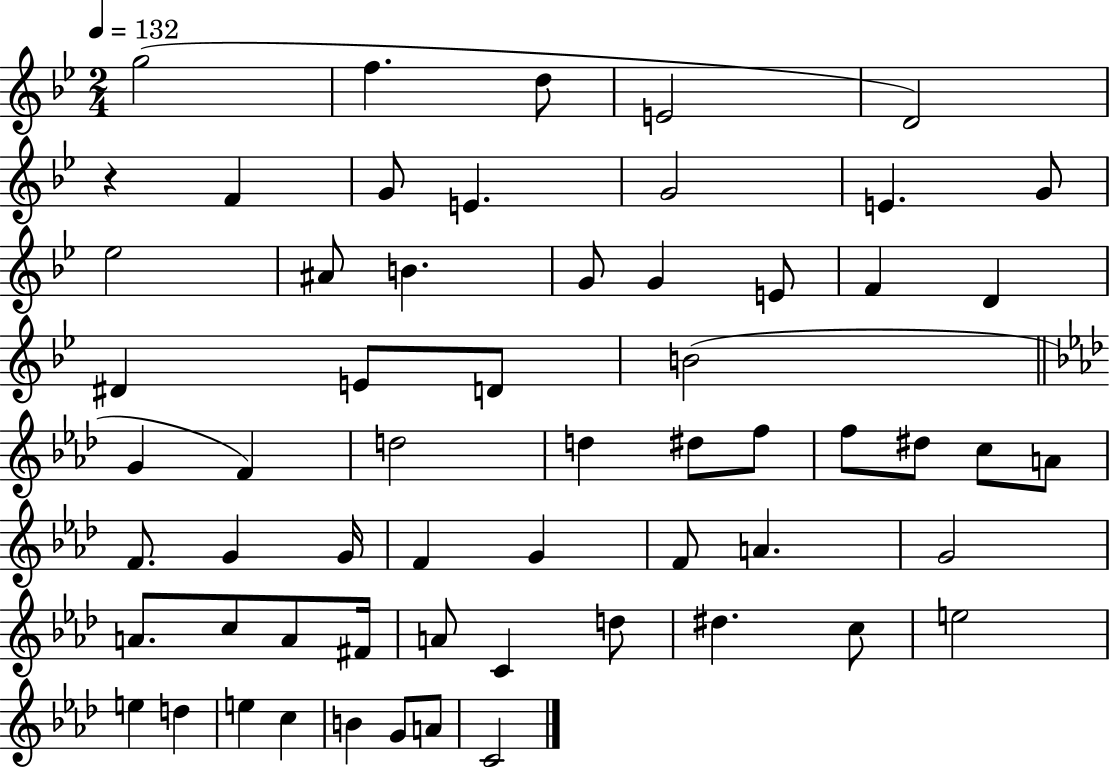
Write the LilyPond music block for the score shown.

{
  \clef treble
  \numericTimeSignature
  \time 2/4
  \key bes \major
  \tempo 4 = 132
  g''2( | f''4. d''8 | e'2 | d'2) | \break r4 f'4 | g'8 e'4. | g'2 | e'4. g'8 | \break ees''2 | ais'8 b'4. | g'8 g'4 e'8 | f'4 d'4 | \break dis'4 e'8 d'8 | b'2( | \bar "||" \break \key aes \major g'4 f'4) | d''2 | d''4 dis''8 f''8 | f''8 dis''8 c''8 a'8 | \break f'8. g'4 g'16 | f'4 g'4 | f'8 a'4. | g'2 | \break a'8. c''8 a'8 fis'16 | a'8 c'4 d''8 | dis''4. c''8 | e''2 | \break e''4 d''4 | e''4 c''4 | b'4 g'8 a'8 | c'2 | \break \bar "|."
}